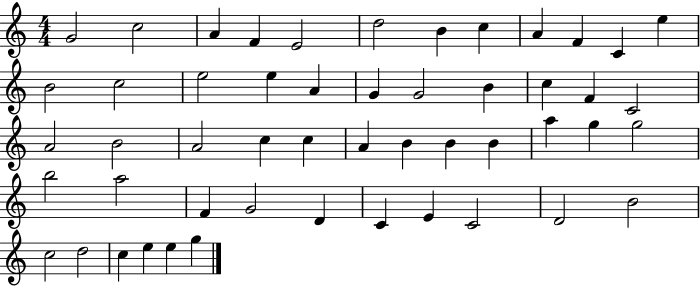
G4/h C5/h A4/q F4/q E4/h D5/h B4/q C5/q A4/q F4/q C4/q E5/q B4/h C5/h E5/h E5/q A4/q G4/q G4/h B4/q C5/q F4/q C4/h A4/h B4/h A4/h C5/q C5/q A4/q B4/q B4/q B4/q A5/q G5/q G5/h B5/h A5/h F4/q G4/h D4/q C4/q E4/q C4/h D4/h B4/h C5/h D5/h C5/q E5/q E5/q G5/q